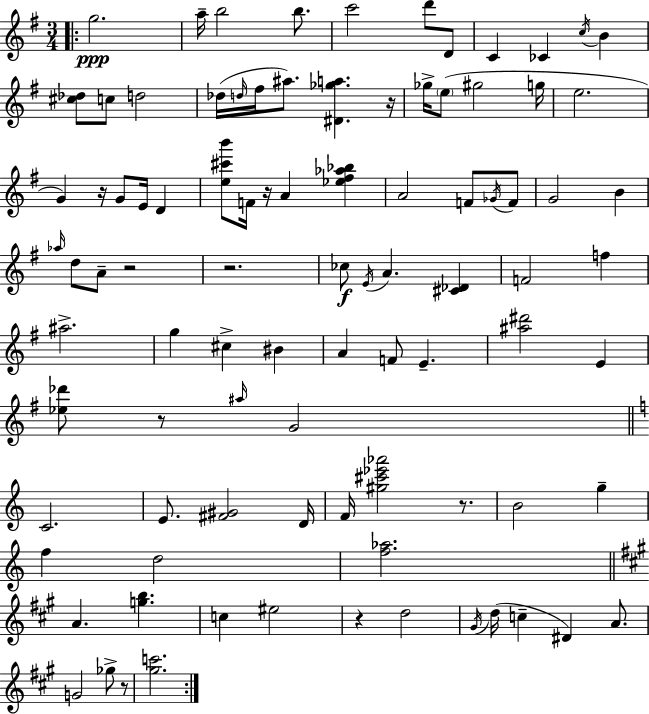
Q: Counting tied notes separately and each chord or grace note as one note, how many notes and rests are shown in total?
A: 92